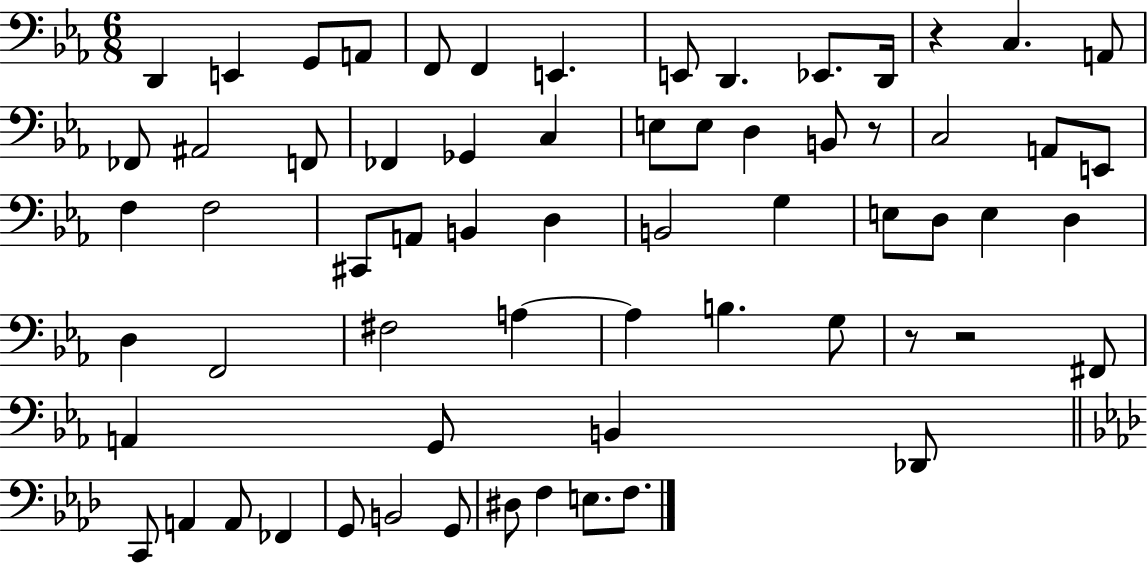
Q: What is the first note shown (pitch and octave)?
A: D2